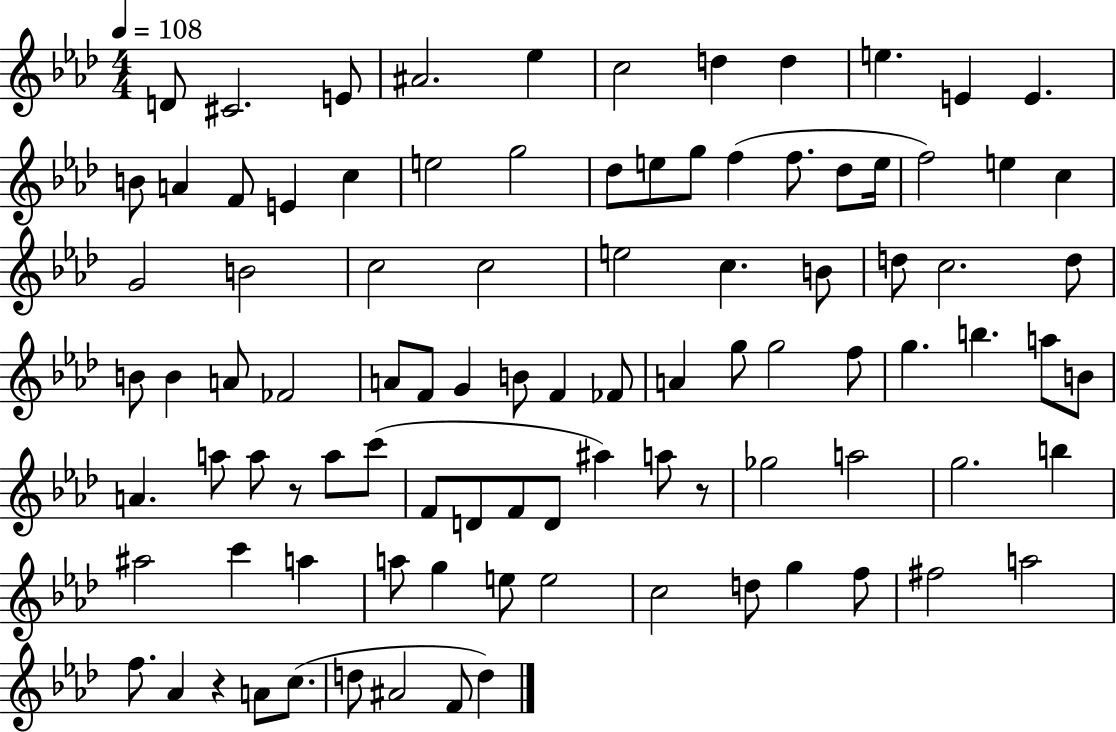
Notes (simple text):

D4/e C#4/h. E4/e A#4/h. Eb5/q C5/h D5/q D5/q E5/q. E4/q E4/q. B4/e A4/q F4/e E4/q C5/q E5/h G5/h Db5/e E5/e G5/e F5/q F5/e. Db5/e E5/s F5/h E5/q C5/q G4/h B4/h C5/h C5/h E5/h C5/q. B4/e D5/e C5/h. D5/e B4/e B4/q A4/e Fb4/h A4/e F4/e G4/q B4/e F4/q Fb4/e A4/q G5/e G5/h F5/e G5/q. B5/q. A5/e B4/e A4/q. A5/e A5/e R/e A5/e C6/e F4/e D4/e F4/e D4/e A#5/q A5/e R/e Gb5/h A5/h G5/h. B5/q A#5/h C6/q A5/q A5/e G5/q E5/e E5/h C5/h D5/e G5/q F5/e F#5/h A5/h F5/e. Ab4/q R/q A4/e C5/e. D5/e A#4/h F4/e D5/q